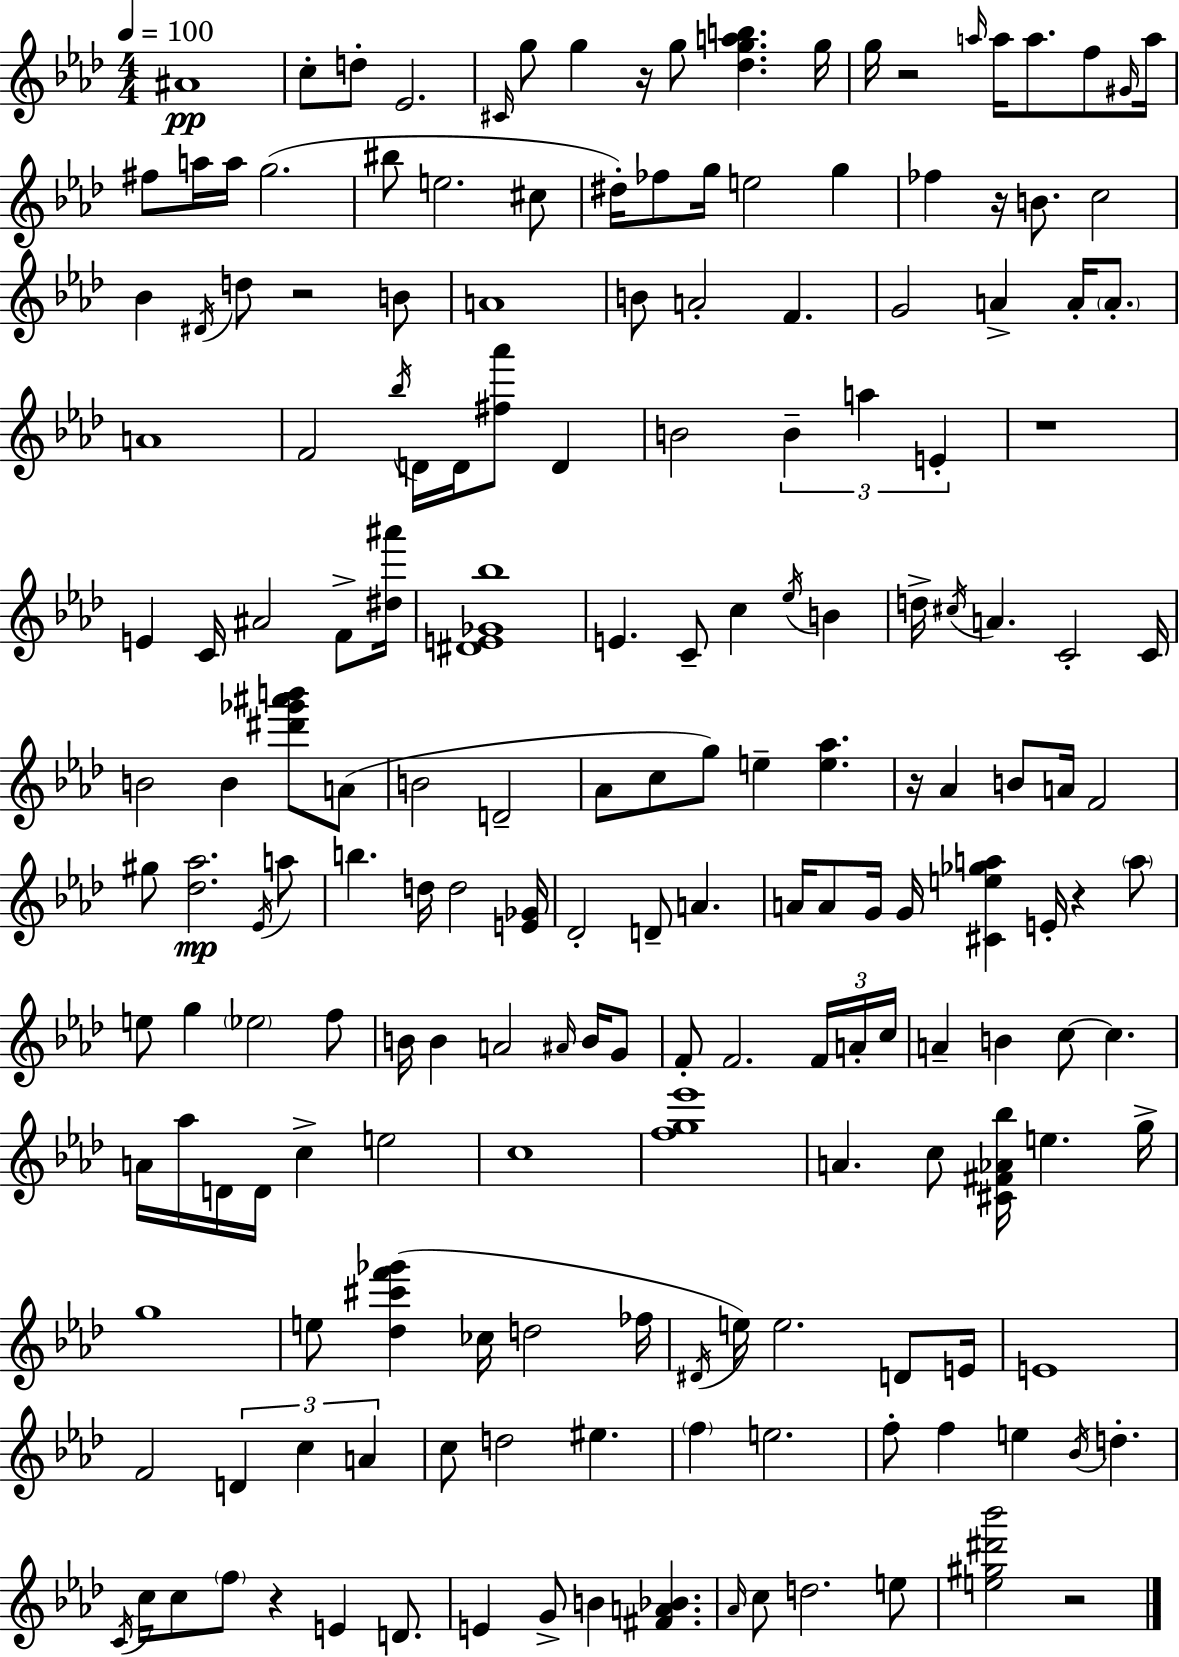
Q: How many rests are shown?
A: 9